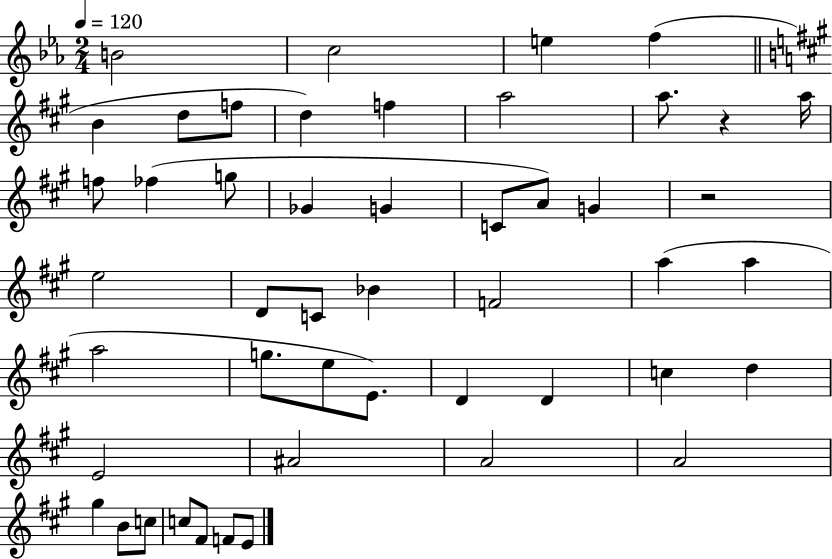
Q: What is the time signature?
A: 2/4